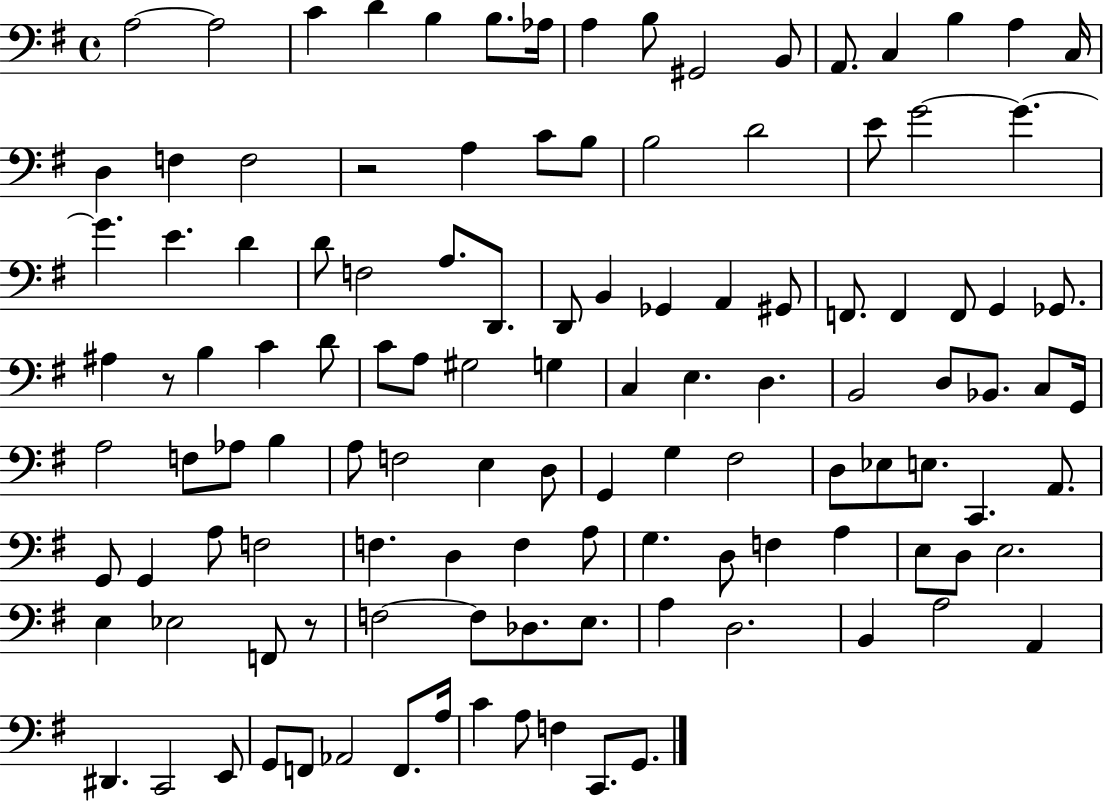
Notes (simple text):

A3/h A3/h C4/q D4/q B3/q B3/e. Ab3/s A3/q B3/e G#2/h B2/e A2/e. C3/q B3/q A3/q C3/s D3/q F3/q F3/h R/h A3/q C4/e B3/e B3/h D4/h E4/e G4/h G4/q. G4/q. E4/q. D4/q D4/e F3/h A3/e. D2/e. D2/e B2/q Gb2/q A2/q G#2/e F2/e. F2/q F2/e G2/q Gb2/e. A#3/q R/e B3/q C4/q D4/e C4/e A3/e G#3/h G3/q C3/q E3/q. D3/q. B2/h D3/e Bb2/e. C3/e G2/s A3/h F3/e Ab3/e B3/q A3/e F3/h E3/q D3/e G2/q G3/q F#3/h D3/e Eb3/e E3/e. C2/q. A2/e. G2/e G2/q A3/e F3/h F3/q. D3/q F3/q A3/e G3/q. D3/e F3/q A3/q E3/e D3/e E3/h. E3/q Eb3/h F2/e R/e F3/h F3/e Db3/e. E3/e. A3/q D3/h. B2/q A3/h A2/q D#2/q. C2/h E2/e G2/e F2/e Ab2/h F2/e. A3/s C4/q A3/e F3/q C2/e. G2/e.